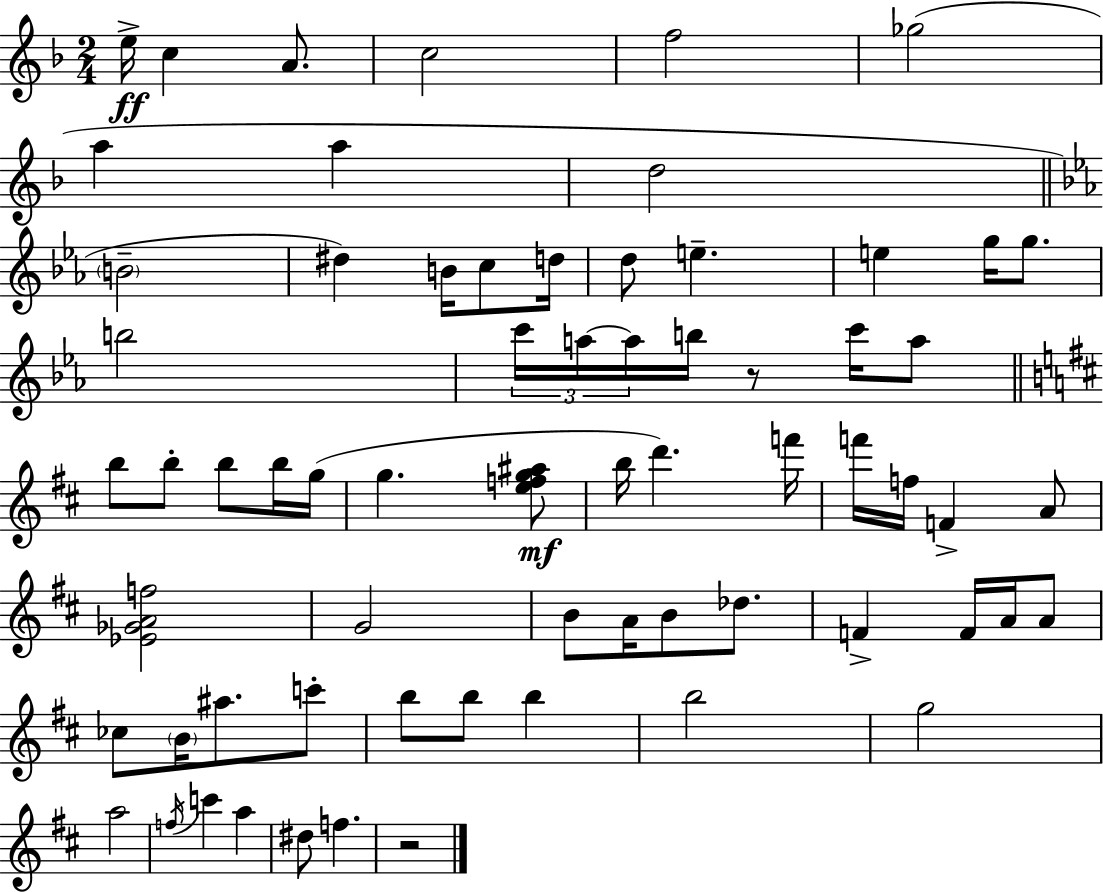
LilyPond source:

{
  \clef treble
  \numericTimeSignature
  \time 2/4
  \key d \minor
  e''16->\ff c''4 a'8. | c''2 | f''2 | ges''2( | \break a''4 a''4 | d''2 | \bar "||" \break \key c \minor \parenthesize b'2-- | dis''4) b'16 c''8 d''16 | d''8 e''4.-- | e''4 g''16 g''8. | \break b''2 | \tuplet 3/2 { c'''16 a''16~ a''16 } b''16 r8 c'''16 a''8 | \bar "||" \break \key b \minor b''8 b''8-. b''8 b''16 g''16( | g''4. <e'' f'' g'' ais''>8\mf | b''16 d'''4.) f'''16 | f'''16 f''16 f'4-> a'8 | \break <ees' ges' a' f''>2 | g'2 | b'8 a'16 b'8 des''8. | f'4-> f'16 a'16 a'8 | \break ces''8 \parenthesize b'16 ais''8. c'''8-. | b''8 b''8 b''4 | b''2 | g''2 | \break a''2 | \acciaccatura { f''16 } c'''4 a''4 | dis''8 f''4. | r2 | \break \bar "|."
}